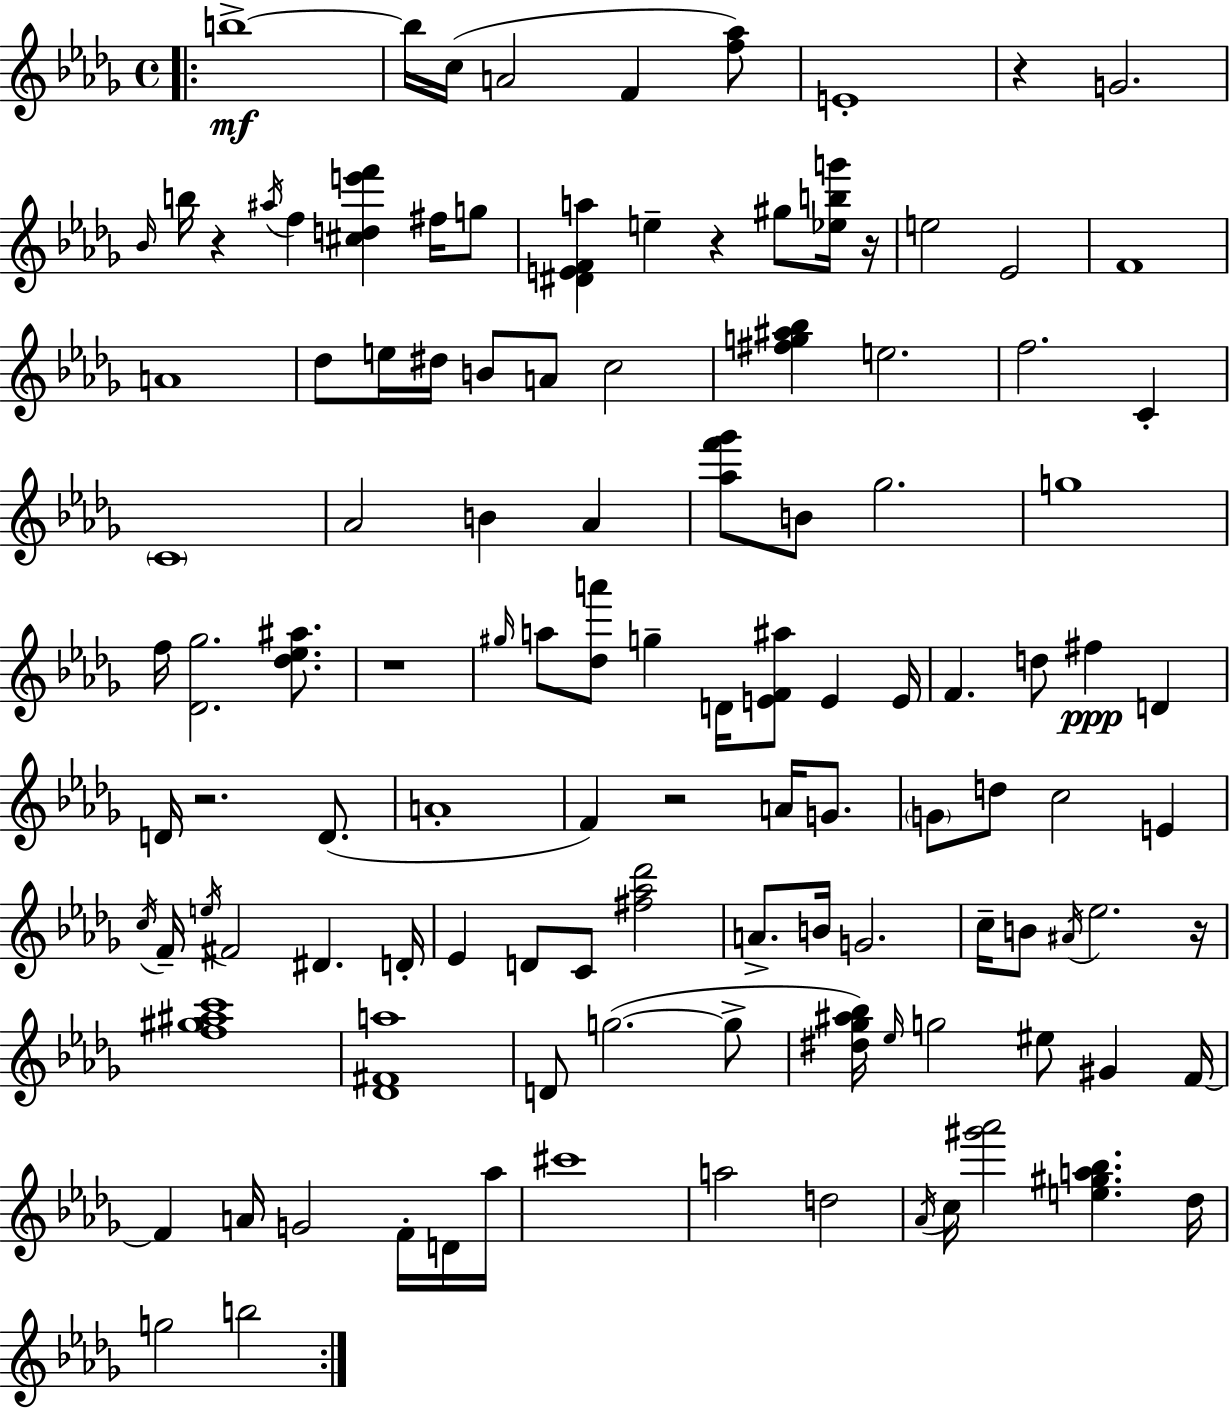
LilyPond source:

{
  \clef treble
  \time 4/4
  \defaultTimeSignature
  \key bes \minor
  \repeat volta 2 { \bar ".|:" b''1->~\mf | b''16 c''16( a'2 f'4 <f'' aes''>8) | e'1-. | r4 g'2. | \break \grace { bes'16 } b''16 r4 \acciaccatura { ais''16 } f''4 <cis'' d'' e''' f'''>4 fis''16 g''8 | <dis' e' f' a''>4 e''4-- r4 gis''8 <ees'' b'' g'''>16 r16 | e''2 ees'2 | f'1 | \break a'1 | des''8 e''16 dis''16 b'8 a'8 c''2 | <fis'' g'' ais'' bes''>4 e''2. | f''2. c'4-. | \break \parenthesize c'1 | aes'2 b'4 aes'4 | <aes'' f''' ges'''>8 b'8 ges''2. | g''1 | \break f''16 <des' ges''>2. <des'' ees'' ais''>8. | r1 | \grace { gis''16 } a''8 <des'' a'''>8 g''4-- d'16 <e' f' ais''>8 e'4 e'16 | f'4. d''8 fis''4\ppp d'4 | \break d'16 r2. d'8.( | a'1-. | f'4) r2 a'16 g'8. | \parenthesize g'8 d''8 c''2 e'4 | \break \acciaccatura { c''16 } f'16-- \acciaccatura { e''16 } fis'2 dis'4. d'16-. | ees'4 d'8 c'8 <fis'' aes'' des'''>2 | a'8.-> b'16 g'2. | c''16-- b'8 \acciaccatura { ais'16 } ees''2. r16 | \break <f'' gis'' ais'' c'''>1 | <des' fis' a''>1 | d'8 g''2.~( g''8-> | <dis'' ges'' ais'' bes''>16) \grace { ees''16 } g''2 eis''8 gis'4 f'16~ | \break f'4 a'16 g'2 f'16-. d'16 aes''16 | cis'''1 | a''2 d''2 | \acciaccatura { aes'16 } c''16 <gis''' aes'''>2 <e'' gis'' a'' bes''>4. des''16 | \break g''2 b''2 | }
}